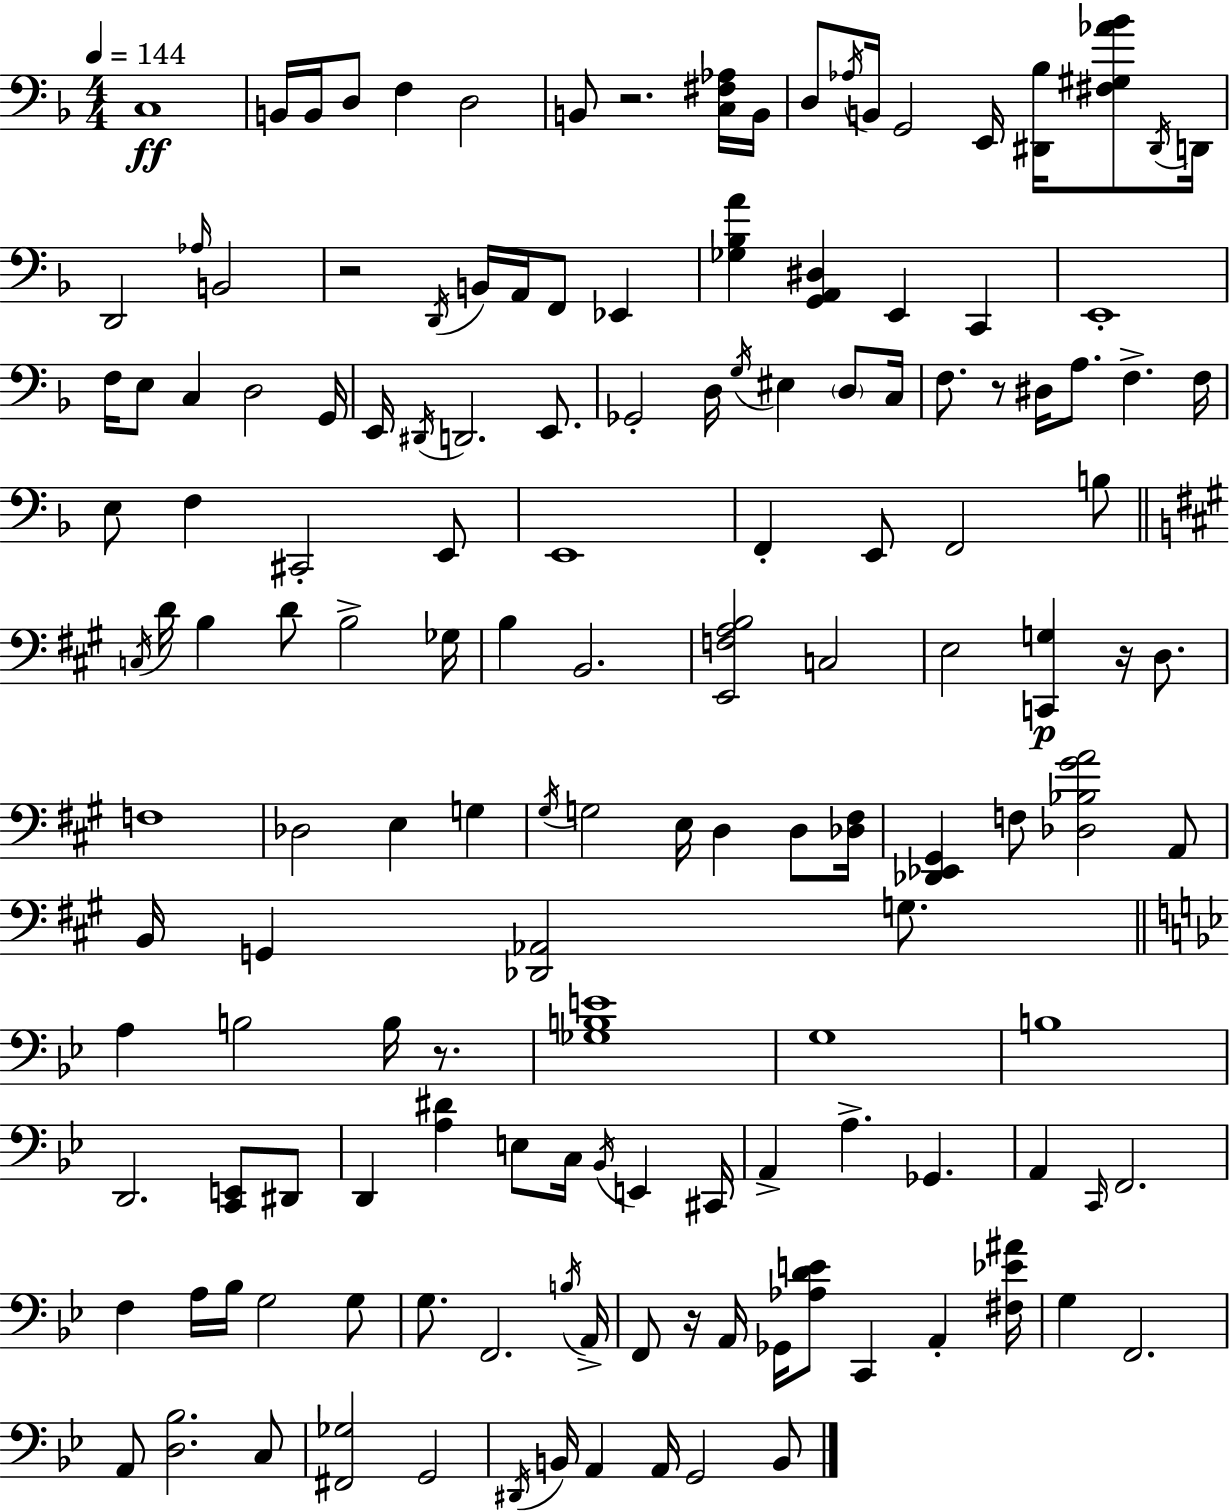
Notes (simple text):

C3/w B2/s B2/s D3/e F3/q D3/h B2/e R/h. [C3,F#3,Ab3]/s B2/s D3/e {Ab3/s} B2/s G2/h E2/s [D#2,Bb3]/s [F#3,G#3,Ab4,Bb4]/e {D#2/s} D2/s D2/h {Ab3/s} B2/h R/h {D2/s} B2/s A2/s F2/e Eb2/q [Gb3,Bb3,A4]/q [G2,A2,D#3]/q E2/q C2/q E2/w F3/s E3/e C3/q D3/h G2/s E2/s {D#2/s} D2/h. E2/e. Gb2/h D3/s {G3/s} E#3/q D3/e C3/s F3/e. R/e D#3/s A3/e. F3/q. F3/s E3/e F3/q C#2/h E2/e E2/w F2/q E2/e F2/h B3/e {C3/s} D4/s B3/q D4/e B3/h Gb3/s B3/q B2/h. [E2,F3,A3,B3]/h C3/h E3/h [C2,G3]/q R/s D3/e. F3/w Db3/h E3/q G3/q {G#3/s} G3/h E3/s D3/q D3/e [Db3,F#3]/s [Db2,Eb2,G#2]/q F3/e [Db3,Bb3,G#4,A4]/h A2/e B2/s G2/q [Db2,Ab2]/h G3/e. A3/q B3/h B3/s R/e. [Gb3,B3,E4]/w G3/w B3/w D2/h. [C2,E2]/e D#2/e D2/q [A3,D#4]/q E3/e C3/s {Bb2/s} E2/q C#2/s A2/q A3/q. Gb2/q. A2/q {C2/s} F2/h. F3/q A3/s Bb3/s G3/h G3/e G3/e. F2/h. {B3/s} A2/s F2/e R/s A2/s Gb2/s [Ab3,D4,E4]/e C2/q A2/q [F#3,Eb4,A#4]/s G3/q F2/h. A2/e [D3,Bb3]/h. C3/e [F#2,Gb3]/h G2/h {D#2/s} B2/s A2/q A2/s G2/h B2/e